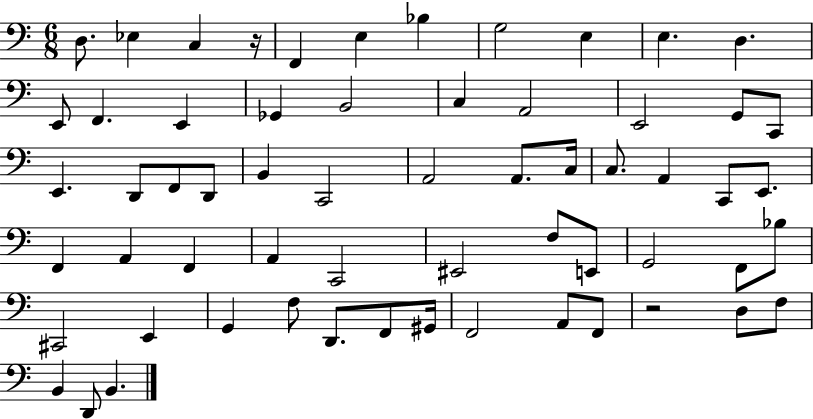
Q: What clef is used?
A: bass